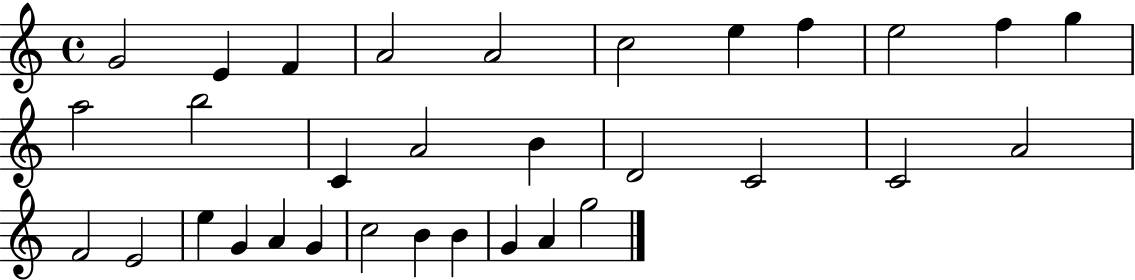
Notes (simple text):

G4/h E4/q F4/q A4/h A4/h C5/h E5/q F5/q E5/h F5/q G5/q A5/h B5/h C4/q A4/h B4/q D4/h C4/h C4/h A4/h F4/h E4/h E5/q G4/q A4/q G4/q C5/h B4/q B4/q G4/q A4/q G5/h